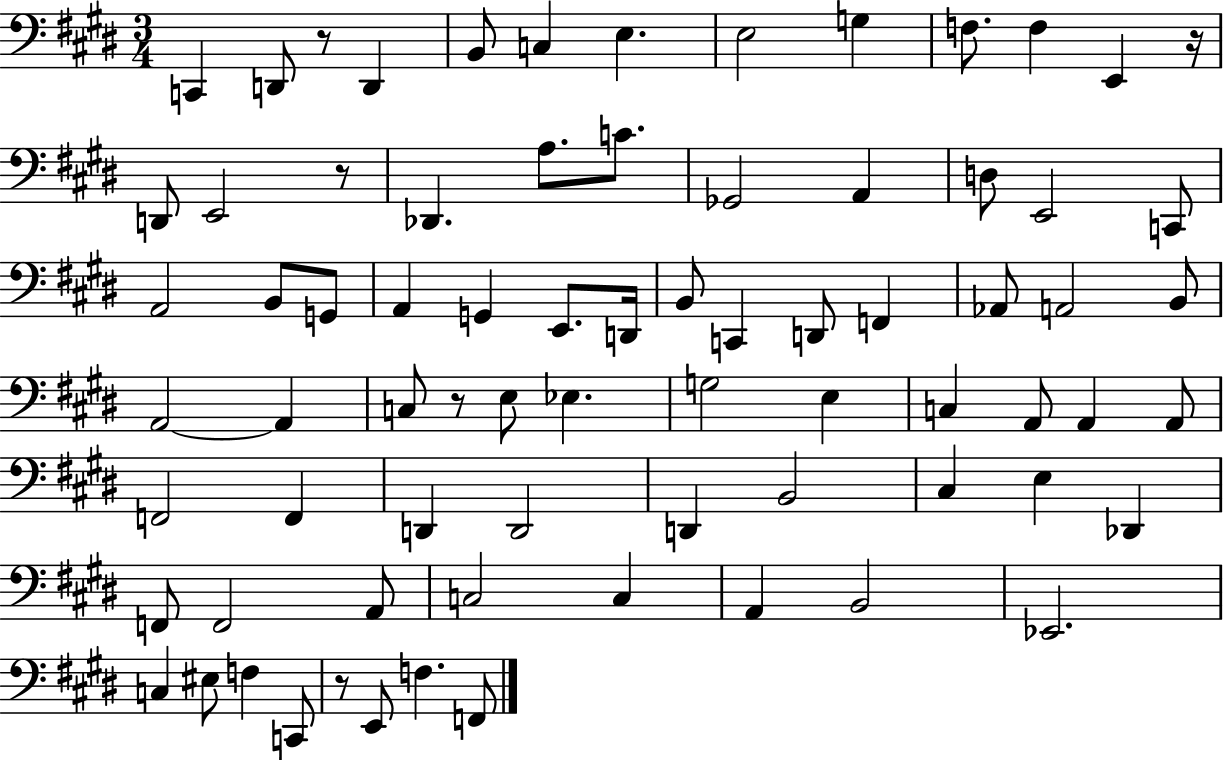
C2/q D2/e R/e D2/q B2/e C3/q E3/q. E3/h G3/q F3/e. F3/q E2/q R/s D2/e E2/h R/e Db2/q. A3/e. C4/e. Gb2/h A2/q D3/e E2/h C2/e A2/h B2/e G2/e A2/q G2/q E2/e. D2/s B2/e C2/q D2/e F2/q Ab2/e A2/h B2/e A2/h A2/q C3/e R/e E3/e Eb3/q. G3/h E3/q C3/q A2/e A2/q A2/e F2/h F2/q D2/q D2/h D2/q B2/h C#3/q E3/q Db2/q F2/e F2/h A2/e C3/h C3/q A2/q B2/h Eb2/h. C3/q E#3/e F3/q C2/e R/e E2/e F3/q. F2/e